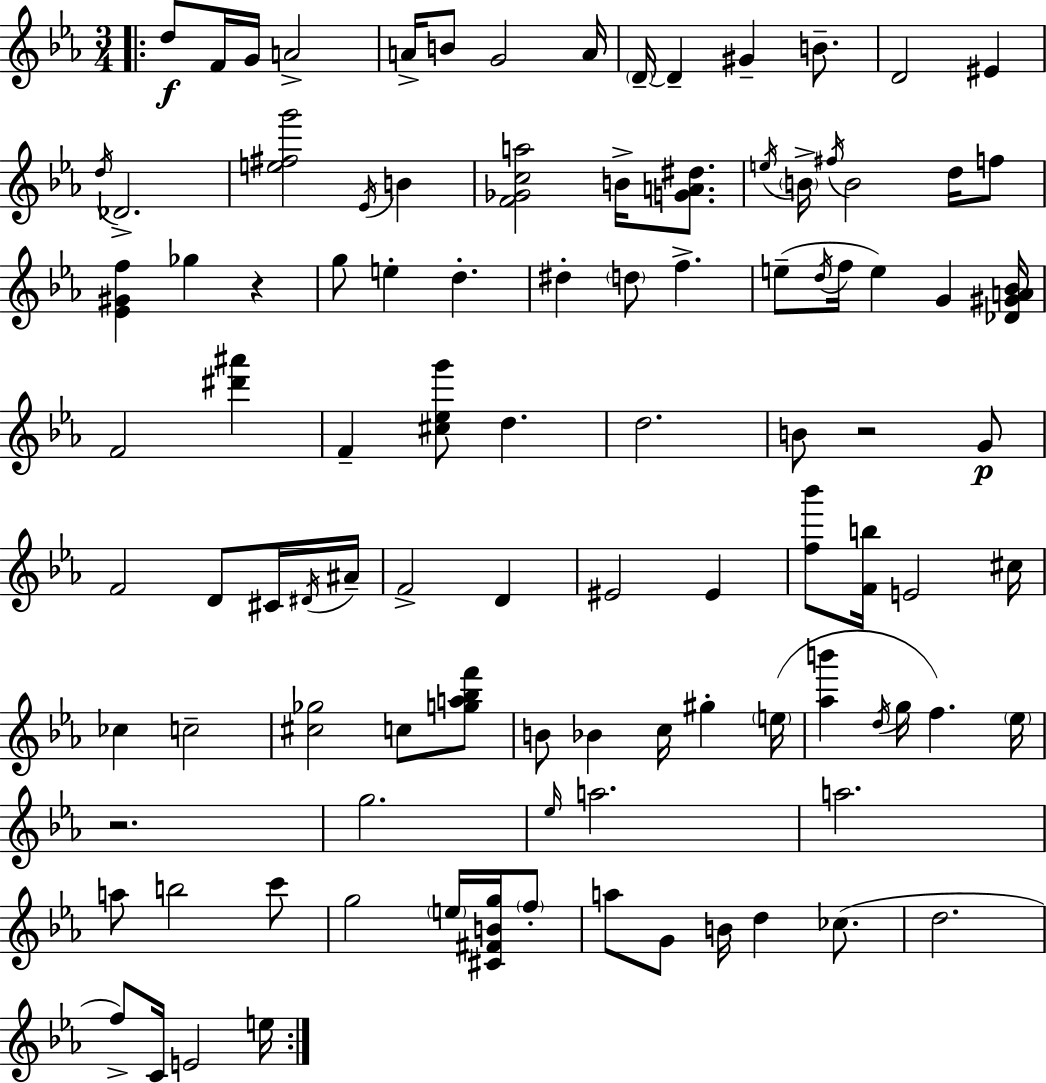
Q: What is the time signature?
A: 3/4